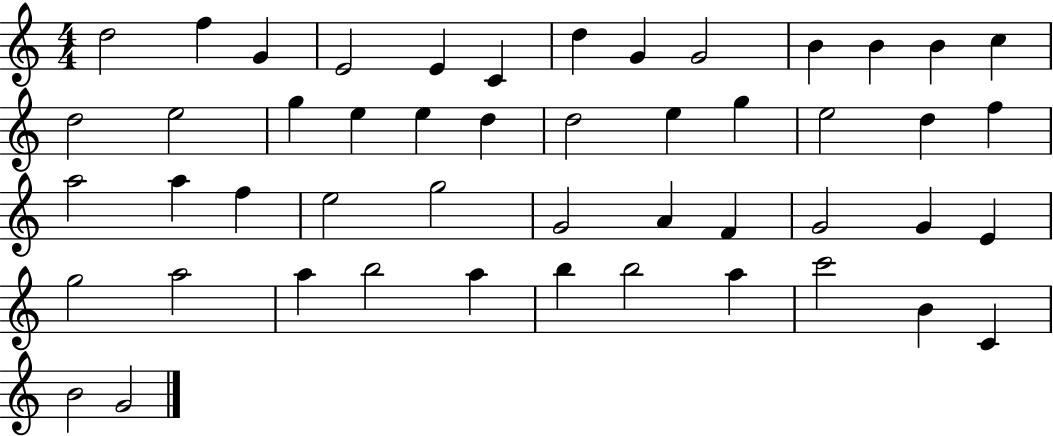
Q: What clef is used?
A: treble